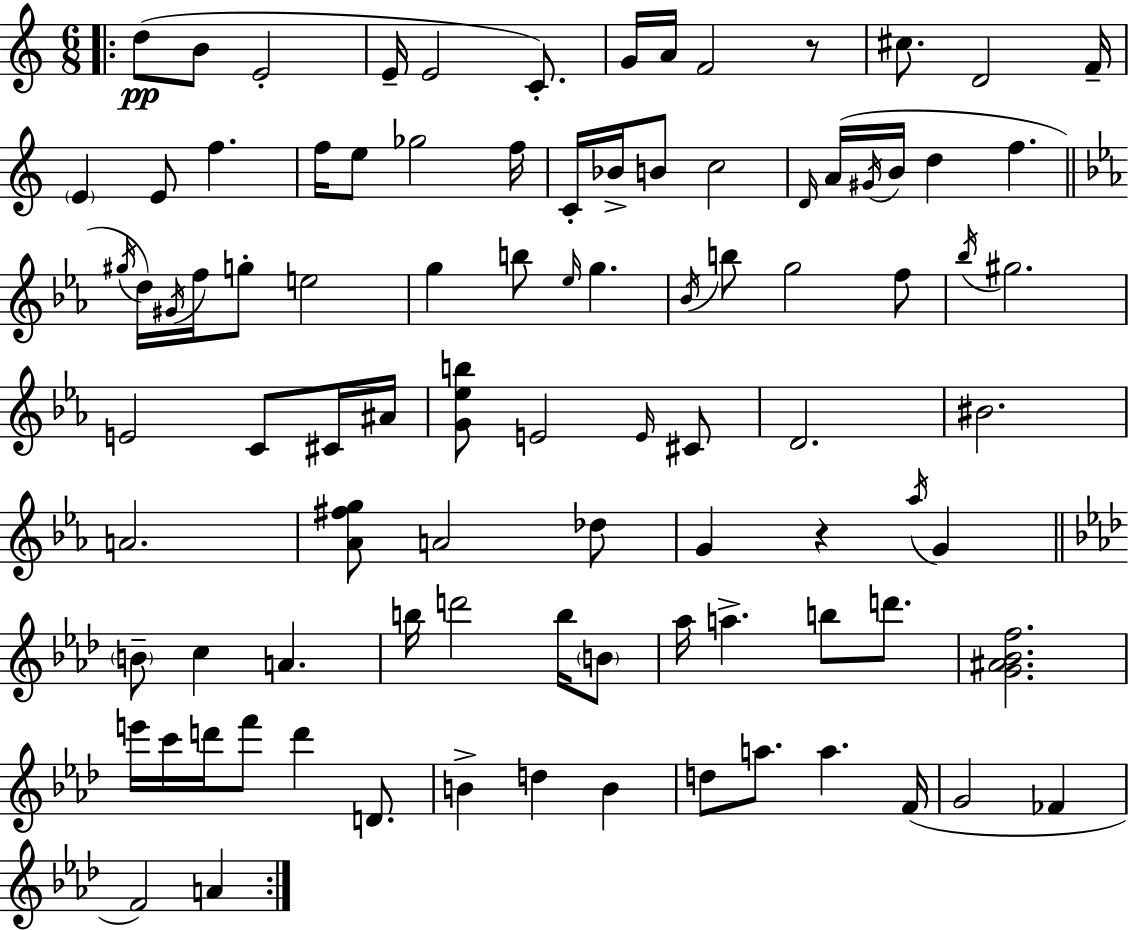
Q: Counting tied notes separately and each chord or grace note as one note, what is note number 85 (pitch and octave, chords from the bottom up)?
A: A5